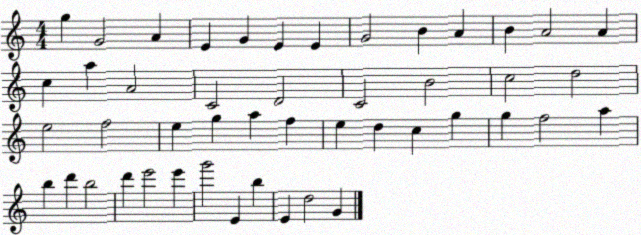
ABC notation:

X:1
T:
M:4/4
L:1/8
K:C
g2 G4 A2 | E2 G2 E2 E2 | G4 B2 A2 | B2 A4 A2 |
c2 a2 A4 | C4 D4 | C4 B4 | c4 d4 |
e4 f4 | e2 g2 a2 f2 | e2 d2 c2 g2 | g2 f4 a2 |
b2 d'2 b4 | d'2 e'4 e'2 | g'4 E2 b2 | E2 d4 G2 |]